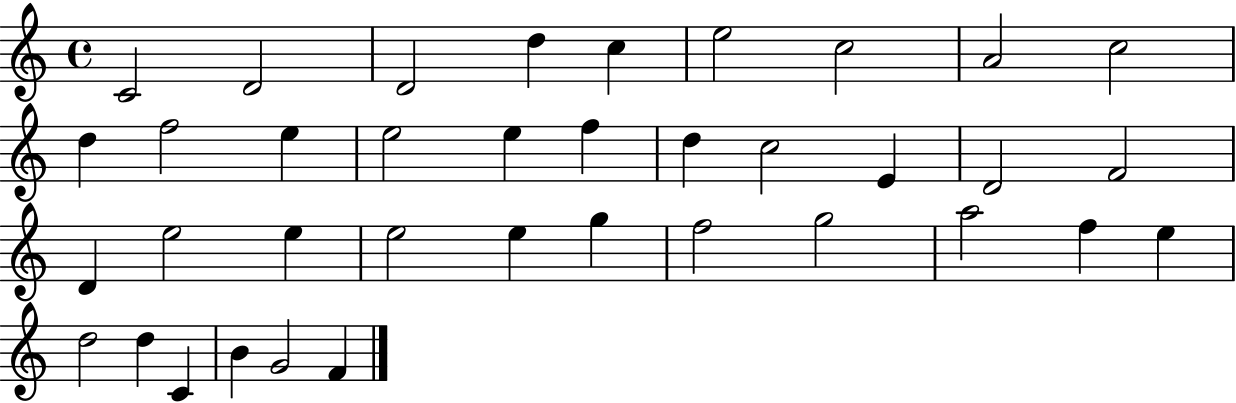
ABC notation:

X:1
T:
M:C
L:1/8
K:C
C4 D4 | D4 d2 c2 | e4 c4 | A4 c4 |
d2 f4 e2 | e4 e2 f2 | d2 c4 E2 | D4 F4 |
D2 e4 e2 | e4 e2 g2 | f4 g4 | a4 f2 e2 |
d4 d2 C2 | B2 G4 F2 |]